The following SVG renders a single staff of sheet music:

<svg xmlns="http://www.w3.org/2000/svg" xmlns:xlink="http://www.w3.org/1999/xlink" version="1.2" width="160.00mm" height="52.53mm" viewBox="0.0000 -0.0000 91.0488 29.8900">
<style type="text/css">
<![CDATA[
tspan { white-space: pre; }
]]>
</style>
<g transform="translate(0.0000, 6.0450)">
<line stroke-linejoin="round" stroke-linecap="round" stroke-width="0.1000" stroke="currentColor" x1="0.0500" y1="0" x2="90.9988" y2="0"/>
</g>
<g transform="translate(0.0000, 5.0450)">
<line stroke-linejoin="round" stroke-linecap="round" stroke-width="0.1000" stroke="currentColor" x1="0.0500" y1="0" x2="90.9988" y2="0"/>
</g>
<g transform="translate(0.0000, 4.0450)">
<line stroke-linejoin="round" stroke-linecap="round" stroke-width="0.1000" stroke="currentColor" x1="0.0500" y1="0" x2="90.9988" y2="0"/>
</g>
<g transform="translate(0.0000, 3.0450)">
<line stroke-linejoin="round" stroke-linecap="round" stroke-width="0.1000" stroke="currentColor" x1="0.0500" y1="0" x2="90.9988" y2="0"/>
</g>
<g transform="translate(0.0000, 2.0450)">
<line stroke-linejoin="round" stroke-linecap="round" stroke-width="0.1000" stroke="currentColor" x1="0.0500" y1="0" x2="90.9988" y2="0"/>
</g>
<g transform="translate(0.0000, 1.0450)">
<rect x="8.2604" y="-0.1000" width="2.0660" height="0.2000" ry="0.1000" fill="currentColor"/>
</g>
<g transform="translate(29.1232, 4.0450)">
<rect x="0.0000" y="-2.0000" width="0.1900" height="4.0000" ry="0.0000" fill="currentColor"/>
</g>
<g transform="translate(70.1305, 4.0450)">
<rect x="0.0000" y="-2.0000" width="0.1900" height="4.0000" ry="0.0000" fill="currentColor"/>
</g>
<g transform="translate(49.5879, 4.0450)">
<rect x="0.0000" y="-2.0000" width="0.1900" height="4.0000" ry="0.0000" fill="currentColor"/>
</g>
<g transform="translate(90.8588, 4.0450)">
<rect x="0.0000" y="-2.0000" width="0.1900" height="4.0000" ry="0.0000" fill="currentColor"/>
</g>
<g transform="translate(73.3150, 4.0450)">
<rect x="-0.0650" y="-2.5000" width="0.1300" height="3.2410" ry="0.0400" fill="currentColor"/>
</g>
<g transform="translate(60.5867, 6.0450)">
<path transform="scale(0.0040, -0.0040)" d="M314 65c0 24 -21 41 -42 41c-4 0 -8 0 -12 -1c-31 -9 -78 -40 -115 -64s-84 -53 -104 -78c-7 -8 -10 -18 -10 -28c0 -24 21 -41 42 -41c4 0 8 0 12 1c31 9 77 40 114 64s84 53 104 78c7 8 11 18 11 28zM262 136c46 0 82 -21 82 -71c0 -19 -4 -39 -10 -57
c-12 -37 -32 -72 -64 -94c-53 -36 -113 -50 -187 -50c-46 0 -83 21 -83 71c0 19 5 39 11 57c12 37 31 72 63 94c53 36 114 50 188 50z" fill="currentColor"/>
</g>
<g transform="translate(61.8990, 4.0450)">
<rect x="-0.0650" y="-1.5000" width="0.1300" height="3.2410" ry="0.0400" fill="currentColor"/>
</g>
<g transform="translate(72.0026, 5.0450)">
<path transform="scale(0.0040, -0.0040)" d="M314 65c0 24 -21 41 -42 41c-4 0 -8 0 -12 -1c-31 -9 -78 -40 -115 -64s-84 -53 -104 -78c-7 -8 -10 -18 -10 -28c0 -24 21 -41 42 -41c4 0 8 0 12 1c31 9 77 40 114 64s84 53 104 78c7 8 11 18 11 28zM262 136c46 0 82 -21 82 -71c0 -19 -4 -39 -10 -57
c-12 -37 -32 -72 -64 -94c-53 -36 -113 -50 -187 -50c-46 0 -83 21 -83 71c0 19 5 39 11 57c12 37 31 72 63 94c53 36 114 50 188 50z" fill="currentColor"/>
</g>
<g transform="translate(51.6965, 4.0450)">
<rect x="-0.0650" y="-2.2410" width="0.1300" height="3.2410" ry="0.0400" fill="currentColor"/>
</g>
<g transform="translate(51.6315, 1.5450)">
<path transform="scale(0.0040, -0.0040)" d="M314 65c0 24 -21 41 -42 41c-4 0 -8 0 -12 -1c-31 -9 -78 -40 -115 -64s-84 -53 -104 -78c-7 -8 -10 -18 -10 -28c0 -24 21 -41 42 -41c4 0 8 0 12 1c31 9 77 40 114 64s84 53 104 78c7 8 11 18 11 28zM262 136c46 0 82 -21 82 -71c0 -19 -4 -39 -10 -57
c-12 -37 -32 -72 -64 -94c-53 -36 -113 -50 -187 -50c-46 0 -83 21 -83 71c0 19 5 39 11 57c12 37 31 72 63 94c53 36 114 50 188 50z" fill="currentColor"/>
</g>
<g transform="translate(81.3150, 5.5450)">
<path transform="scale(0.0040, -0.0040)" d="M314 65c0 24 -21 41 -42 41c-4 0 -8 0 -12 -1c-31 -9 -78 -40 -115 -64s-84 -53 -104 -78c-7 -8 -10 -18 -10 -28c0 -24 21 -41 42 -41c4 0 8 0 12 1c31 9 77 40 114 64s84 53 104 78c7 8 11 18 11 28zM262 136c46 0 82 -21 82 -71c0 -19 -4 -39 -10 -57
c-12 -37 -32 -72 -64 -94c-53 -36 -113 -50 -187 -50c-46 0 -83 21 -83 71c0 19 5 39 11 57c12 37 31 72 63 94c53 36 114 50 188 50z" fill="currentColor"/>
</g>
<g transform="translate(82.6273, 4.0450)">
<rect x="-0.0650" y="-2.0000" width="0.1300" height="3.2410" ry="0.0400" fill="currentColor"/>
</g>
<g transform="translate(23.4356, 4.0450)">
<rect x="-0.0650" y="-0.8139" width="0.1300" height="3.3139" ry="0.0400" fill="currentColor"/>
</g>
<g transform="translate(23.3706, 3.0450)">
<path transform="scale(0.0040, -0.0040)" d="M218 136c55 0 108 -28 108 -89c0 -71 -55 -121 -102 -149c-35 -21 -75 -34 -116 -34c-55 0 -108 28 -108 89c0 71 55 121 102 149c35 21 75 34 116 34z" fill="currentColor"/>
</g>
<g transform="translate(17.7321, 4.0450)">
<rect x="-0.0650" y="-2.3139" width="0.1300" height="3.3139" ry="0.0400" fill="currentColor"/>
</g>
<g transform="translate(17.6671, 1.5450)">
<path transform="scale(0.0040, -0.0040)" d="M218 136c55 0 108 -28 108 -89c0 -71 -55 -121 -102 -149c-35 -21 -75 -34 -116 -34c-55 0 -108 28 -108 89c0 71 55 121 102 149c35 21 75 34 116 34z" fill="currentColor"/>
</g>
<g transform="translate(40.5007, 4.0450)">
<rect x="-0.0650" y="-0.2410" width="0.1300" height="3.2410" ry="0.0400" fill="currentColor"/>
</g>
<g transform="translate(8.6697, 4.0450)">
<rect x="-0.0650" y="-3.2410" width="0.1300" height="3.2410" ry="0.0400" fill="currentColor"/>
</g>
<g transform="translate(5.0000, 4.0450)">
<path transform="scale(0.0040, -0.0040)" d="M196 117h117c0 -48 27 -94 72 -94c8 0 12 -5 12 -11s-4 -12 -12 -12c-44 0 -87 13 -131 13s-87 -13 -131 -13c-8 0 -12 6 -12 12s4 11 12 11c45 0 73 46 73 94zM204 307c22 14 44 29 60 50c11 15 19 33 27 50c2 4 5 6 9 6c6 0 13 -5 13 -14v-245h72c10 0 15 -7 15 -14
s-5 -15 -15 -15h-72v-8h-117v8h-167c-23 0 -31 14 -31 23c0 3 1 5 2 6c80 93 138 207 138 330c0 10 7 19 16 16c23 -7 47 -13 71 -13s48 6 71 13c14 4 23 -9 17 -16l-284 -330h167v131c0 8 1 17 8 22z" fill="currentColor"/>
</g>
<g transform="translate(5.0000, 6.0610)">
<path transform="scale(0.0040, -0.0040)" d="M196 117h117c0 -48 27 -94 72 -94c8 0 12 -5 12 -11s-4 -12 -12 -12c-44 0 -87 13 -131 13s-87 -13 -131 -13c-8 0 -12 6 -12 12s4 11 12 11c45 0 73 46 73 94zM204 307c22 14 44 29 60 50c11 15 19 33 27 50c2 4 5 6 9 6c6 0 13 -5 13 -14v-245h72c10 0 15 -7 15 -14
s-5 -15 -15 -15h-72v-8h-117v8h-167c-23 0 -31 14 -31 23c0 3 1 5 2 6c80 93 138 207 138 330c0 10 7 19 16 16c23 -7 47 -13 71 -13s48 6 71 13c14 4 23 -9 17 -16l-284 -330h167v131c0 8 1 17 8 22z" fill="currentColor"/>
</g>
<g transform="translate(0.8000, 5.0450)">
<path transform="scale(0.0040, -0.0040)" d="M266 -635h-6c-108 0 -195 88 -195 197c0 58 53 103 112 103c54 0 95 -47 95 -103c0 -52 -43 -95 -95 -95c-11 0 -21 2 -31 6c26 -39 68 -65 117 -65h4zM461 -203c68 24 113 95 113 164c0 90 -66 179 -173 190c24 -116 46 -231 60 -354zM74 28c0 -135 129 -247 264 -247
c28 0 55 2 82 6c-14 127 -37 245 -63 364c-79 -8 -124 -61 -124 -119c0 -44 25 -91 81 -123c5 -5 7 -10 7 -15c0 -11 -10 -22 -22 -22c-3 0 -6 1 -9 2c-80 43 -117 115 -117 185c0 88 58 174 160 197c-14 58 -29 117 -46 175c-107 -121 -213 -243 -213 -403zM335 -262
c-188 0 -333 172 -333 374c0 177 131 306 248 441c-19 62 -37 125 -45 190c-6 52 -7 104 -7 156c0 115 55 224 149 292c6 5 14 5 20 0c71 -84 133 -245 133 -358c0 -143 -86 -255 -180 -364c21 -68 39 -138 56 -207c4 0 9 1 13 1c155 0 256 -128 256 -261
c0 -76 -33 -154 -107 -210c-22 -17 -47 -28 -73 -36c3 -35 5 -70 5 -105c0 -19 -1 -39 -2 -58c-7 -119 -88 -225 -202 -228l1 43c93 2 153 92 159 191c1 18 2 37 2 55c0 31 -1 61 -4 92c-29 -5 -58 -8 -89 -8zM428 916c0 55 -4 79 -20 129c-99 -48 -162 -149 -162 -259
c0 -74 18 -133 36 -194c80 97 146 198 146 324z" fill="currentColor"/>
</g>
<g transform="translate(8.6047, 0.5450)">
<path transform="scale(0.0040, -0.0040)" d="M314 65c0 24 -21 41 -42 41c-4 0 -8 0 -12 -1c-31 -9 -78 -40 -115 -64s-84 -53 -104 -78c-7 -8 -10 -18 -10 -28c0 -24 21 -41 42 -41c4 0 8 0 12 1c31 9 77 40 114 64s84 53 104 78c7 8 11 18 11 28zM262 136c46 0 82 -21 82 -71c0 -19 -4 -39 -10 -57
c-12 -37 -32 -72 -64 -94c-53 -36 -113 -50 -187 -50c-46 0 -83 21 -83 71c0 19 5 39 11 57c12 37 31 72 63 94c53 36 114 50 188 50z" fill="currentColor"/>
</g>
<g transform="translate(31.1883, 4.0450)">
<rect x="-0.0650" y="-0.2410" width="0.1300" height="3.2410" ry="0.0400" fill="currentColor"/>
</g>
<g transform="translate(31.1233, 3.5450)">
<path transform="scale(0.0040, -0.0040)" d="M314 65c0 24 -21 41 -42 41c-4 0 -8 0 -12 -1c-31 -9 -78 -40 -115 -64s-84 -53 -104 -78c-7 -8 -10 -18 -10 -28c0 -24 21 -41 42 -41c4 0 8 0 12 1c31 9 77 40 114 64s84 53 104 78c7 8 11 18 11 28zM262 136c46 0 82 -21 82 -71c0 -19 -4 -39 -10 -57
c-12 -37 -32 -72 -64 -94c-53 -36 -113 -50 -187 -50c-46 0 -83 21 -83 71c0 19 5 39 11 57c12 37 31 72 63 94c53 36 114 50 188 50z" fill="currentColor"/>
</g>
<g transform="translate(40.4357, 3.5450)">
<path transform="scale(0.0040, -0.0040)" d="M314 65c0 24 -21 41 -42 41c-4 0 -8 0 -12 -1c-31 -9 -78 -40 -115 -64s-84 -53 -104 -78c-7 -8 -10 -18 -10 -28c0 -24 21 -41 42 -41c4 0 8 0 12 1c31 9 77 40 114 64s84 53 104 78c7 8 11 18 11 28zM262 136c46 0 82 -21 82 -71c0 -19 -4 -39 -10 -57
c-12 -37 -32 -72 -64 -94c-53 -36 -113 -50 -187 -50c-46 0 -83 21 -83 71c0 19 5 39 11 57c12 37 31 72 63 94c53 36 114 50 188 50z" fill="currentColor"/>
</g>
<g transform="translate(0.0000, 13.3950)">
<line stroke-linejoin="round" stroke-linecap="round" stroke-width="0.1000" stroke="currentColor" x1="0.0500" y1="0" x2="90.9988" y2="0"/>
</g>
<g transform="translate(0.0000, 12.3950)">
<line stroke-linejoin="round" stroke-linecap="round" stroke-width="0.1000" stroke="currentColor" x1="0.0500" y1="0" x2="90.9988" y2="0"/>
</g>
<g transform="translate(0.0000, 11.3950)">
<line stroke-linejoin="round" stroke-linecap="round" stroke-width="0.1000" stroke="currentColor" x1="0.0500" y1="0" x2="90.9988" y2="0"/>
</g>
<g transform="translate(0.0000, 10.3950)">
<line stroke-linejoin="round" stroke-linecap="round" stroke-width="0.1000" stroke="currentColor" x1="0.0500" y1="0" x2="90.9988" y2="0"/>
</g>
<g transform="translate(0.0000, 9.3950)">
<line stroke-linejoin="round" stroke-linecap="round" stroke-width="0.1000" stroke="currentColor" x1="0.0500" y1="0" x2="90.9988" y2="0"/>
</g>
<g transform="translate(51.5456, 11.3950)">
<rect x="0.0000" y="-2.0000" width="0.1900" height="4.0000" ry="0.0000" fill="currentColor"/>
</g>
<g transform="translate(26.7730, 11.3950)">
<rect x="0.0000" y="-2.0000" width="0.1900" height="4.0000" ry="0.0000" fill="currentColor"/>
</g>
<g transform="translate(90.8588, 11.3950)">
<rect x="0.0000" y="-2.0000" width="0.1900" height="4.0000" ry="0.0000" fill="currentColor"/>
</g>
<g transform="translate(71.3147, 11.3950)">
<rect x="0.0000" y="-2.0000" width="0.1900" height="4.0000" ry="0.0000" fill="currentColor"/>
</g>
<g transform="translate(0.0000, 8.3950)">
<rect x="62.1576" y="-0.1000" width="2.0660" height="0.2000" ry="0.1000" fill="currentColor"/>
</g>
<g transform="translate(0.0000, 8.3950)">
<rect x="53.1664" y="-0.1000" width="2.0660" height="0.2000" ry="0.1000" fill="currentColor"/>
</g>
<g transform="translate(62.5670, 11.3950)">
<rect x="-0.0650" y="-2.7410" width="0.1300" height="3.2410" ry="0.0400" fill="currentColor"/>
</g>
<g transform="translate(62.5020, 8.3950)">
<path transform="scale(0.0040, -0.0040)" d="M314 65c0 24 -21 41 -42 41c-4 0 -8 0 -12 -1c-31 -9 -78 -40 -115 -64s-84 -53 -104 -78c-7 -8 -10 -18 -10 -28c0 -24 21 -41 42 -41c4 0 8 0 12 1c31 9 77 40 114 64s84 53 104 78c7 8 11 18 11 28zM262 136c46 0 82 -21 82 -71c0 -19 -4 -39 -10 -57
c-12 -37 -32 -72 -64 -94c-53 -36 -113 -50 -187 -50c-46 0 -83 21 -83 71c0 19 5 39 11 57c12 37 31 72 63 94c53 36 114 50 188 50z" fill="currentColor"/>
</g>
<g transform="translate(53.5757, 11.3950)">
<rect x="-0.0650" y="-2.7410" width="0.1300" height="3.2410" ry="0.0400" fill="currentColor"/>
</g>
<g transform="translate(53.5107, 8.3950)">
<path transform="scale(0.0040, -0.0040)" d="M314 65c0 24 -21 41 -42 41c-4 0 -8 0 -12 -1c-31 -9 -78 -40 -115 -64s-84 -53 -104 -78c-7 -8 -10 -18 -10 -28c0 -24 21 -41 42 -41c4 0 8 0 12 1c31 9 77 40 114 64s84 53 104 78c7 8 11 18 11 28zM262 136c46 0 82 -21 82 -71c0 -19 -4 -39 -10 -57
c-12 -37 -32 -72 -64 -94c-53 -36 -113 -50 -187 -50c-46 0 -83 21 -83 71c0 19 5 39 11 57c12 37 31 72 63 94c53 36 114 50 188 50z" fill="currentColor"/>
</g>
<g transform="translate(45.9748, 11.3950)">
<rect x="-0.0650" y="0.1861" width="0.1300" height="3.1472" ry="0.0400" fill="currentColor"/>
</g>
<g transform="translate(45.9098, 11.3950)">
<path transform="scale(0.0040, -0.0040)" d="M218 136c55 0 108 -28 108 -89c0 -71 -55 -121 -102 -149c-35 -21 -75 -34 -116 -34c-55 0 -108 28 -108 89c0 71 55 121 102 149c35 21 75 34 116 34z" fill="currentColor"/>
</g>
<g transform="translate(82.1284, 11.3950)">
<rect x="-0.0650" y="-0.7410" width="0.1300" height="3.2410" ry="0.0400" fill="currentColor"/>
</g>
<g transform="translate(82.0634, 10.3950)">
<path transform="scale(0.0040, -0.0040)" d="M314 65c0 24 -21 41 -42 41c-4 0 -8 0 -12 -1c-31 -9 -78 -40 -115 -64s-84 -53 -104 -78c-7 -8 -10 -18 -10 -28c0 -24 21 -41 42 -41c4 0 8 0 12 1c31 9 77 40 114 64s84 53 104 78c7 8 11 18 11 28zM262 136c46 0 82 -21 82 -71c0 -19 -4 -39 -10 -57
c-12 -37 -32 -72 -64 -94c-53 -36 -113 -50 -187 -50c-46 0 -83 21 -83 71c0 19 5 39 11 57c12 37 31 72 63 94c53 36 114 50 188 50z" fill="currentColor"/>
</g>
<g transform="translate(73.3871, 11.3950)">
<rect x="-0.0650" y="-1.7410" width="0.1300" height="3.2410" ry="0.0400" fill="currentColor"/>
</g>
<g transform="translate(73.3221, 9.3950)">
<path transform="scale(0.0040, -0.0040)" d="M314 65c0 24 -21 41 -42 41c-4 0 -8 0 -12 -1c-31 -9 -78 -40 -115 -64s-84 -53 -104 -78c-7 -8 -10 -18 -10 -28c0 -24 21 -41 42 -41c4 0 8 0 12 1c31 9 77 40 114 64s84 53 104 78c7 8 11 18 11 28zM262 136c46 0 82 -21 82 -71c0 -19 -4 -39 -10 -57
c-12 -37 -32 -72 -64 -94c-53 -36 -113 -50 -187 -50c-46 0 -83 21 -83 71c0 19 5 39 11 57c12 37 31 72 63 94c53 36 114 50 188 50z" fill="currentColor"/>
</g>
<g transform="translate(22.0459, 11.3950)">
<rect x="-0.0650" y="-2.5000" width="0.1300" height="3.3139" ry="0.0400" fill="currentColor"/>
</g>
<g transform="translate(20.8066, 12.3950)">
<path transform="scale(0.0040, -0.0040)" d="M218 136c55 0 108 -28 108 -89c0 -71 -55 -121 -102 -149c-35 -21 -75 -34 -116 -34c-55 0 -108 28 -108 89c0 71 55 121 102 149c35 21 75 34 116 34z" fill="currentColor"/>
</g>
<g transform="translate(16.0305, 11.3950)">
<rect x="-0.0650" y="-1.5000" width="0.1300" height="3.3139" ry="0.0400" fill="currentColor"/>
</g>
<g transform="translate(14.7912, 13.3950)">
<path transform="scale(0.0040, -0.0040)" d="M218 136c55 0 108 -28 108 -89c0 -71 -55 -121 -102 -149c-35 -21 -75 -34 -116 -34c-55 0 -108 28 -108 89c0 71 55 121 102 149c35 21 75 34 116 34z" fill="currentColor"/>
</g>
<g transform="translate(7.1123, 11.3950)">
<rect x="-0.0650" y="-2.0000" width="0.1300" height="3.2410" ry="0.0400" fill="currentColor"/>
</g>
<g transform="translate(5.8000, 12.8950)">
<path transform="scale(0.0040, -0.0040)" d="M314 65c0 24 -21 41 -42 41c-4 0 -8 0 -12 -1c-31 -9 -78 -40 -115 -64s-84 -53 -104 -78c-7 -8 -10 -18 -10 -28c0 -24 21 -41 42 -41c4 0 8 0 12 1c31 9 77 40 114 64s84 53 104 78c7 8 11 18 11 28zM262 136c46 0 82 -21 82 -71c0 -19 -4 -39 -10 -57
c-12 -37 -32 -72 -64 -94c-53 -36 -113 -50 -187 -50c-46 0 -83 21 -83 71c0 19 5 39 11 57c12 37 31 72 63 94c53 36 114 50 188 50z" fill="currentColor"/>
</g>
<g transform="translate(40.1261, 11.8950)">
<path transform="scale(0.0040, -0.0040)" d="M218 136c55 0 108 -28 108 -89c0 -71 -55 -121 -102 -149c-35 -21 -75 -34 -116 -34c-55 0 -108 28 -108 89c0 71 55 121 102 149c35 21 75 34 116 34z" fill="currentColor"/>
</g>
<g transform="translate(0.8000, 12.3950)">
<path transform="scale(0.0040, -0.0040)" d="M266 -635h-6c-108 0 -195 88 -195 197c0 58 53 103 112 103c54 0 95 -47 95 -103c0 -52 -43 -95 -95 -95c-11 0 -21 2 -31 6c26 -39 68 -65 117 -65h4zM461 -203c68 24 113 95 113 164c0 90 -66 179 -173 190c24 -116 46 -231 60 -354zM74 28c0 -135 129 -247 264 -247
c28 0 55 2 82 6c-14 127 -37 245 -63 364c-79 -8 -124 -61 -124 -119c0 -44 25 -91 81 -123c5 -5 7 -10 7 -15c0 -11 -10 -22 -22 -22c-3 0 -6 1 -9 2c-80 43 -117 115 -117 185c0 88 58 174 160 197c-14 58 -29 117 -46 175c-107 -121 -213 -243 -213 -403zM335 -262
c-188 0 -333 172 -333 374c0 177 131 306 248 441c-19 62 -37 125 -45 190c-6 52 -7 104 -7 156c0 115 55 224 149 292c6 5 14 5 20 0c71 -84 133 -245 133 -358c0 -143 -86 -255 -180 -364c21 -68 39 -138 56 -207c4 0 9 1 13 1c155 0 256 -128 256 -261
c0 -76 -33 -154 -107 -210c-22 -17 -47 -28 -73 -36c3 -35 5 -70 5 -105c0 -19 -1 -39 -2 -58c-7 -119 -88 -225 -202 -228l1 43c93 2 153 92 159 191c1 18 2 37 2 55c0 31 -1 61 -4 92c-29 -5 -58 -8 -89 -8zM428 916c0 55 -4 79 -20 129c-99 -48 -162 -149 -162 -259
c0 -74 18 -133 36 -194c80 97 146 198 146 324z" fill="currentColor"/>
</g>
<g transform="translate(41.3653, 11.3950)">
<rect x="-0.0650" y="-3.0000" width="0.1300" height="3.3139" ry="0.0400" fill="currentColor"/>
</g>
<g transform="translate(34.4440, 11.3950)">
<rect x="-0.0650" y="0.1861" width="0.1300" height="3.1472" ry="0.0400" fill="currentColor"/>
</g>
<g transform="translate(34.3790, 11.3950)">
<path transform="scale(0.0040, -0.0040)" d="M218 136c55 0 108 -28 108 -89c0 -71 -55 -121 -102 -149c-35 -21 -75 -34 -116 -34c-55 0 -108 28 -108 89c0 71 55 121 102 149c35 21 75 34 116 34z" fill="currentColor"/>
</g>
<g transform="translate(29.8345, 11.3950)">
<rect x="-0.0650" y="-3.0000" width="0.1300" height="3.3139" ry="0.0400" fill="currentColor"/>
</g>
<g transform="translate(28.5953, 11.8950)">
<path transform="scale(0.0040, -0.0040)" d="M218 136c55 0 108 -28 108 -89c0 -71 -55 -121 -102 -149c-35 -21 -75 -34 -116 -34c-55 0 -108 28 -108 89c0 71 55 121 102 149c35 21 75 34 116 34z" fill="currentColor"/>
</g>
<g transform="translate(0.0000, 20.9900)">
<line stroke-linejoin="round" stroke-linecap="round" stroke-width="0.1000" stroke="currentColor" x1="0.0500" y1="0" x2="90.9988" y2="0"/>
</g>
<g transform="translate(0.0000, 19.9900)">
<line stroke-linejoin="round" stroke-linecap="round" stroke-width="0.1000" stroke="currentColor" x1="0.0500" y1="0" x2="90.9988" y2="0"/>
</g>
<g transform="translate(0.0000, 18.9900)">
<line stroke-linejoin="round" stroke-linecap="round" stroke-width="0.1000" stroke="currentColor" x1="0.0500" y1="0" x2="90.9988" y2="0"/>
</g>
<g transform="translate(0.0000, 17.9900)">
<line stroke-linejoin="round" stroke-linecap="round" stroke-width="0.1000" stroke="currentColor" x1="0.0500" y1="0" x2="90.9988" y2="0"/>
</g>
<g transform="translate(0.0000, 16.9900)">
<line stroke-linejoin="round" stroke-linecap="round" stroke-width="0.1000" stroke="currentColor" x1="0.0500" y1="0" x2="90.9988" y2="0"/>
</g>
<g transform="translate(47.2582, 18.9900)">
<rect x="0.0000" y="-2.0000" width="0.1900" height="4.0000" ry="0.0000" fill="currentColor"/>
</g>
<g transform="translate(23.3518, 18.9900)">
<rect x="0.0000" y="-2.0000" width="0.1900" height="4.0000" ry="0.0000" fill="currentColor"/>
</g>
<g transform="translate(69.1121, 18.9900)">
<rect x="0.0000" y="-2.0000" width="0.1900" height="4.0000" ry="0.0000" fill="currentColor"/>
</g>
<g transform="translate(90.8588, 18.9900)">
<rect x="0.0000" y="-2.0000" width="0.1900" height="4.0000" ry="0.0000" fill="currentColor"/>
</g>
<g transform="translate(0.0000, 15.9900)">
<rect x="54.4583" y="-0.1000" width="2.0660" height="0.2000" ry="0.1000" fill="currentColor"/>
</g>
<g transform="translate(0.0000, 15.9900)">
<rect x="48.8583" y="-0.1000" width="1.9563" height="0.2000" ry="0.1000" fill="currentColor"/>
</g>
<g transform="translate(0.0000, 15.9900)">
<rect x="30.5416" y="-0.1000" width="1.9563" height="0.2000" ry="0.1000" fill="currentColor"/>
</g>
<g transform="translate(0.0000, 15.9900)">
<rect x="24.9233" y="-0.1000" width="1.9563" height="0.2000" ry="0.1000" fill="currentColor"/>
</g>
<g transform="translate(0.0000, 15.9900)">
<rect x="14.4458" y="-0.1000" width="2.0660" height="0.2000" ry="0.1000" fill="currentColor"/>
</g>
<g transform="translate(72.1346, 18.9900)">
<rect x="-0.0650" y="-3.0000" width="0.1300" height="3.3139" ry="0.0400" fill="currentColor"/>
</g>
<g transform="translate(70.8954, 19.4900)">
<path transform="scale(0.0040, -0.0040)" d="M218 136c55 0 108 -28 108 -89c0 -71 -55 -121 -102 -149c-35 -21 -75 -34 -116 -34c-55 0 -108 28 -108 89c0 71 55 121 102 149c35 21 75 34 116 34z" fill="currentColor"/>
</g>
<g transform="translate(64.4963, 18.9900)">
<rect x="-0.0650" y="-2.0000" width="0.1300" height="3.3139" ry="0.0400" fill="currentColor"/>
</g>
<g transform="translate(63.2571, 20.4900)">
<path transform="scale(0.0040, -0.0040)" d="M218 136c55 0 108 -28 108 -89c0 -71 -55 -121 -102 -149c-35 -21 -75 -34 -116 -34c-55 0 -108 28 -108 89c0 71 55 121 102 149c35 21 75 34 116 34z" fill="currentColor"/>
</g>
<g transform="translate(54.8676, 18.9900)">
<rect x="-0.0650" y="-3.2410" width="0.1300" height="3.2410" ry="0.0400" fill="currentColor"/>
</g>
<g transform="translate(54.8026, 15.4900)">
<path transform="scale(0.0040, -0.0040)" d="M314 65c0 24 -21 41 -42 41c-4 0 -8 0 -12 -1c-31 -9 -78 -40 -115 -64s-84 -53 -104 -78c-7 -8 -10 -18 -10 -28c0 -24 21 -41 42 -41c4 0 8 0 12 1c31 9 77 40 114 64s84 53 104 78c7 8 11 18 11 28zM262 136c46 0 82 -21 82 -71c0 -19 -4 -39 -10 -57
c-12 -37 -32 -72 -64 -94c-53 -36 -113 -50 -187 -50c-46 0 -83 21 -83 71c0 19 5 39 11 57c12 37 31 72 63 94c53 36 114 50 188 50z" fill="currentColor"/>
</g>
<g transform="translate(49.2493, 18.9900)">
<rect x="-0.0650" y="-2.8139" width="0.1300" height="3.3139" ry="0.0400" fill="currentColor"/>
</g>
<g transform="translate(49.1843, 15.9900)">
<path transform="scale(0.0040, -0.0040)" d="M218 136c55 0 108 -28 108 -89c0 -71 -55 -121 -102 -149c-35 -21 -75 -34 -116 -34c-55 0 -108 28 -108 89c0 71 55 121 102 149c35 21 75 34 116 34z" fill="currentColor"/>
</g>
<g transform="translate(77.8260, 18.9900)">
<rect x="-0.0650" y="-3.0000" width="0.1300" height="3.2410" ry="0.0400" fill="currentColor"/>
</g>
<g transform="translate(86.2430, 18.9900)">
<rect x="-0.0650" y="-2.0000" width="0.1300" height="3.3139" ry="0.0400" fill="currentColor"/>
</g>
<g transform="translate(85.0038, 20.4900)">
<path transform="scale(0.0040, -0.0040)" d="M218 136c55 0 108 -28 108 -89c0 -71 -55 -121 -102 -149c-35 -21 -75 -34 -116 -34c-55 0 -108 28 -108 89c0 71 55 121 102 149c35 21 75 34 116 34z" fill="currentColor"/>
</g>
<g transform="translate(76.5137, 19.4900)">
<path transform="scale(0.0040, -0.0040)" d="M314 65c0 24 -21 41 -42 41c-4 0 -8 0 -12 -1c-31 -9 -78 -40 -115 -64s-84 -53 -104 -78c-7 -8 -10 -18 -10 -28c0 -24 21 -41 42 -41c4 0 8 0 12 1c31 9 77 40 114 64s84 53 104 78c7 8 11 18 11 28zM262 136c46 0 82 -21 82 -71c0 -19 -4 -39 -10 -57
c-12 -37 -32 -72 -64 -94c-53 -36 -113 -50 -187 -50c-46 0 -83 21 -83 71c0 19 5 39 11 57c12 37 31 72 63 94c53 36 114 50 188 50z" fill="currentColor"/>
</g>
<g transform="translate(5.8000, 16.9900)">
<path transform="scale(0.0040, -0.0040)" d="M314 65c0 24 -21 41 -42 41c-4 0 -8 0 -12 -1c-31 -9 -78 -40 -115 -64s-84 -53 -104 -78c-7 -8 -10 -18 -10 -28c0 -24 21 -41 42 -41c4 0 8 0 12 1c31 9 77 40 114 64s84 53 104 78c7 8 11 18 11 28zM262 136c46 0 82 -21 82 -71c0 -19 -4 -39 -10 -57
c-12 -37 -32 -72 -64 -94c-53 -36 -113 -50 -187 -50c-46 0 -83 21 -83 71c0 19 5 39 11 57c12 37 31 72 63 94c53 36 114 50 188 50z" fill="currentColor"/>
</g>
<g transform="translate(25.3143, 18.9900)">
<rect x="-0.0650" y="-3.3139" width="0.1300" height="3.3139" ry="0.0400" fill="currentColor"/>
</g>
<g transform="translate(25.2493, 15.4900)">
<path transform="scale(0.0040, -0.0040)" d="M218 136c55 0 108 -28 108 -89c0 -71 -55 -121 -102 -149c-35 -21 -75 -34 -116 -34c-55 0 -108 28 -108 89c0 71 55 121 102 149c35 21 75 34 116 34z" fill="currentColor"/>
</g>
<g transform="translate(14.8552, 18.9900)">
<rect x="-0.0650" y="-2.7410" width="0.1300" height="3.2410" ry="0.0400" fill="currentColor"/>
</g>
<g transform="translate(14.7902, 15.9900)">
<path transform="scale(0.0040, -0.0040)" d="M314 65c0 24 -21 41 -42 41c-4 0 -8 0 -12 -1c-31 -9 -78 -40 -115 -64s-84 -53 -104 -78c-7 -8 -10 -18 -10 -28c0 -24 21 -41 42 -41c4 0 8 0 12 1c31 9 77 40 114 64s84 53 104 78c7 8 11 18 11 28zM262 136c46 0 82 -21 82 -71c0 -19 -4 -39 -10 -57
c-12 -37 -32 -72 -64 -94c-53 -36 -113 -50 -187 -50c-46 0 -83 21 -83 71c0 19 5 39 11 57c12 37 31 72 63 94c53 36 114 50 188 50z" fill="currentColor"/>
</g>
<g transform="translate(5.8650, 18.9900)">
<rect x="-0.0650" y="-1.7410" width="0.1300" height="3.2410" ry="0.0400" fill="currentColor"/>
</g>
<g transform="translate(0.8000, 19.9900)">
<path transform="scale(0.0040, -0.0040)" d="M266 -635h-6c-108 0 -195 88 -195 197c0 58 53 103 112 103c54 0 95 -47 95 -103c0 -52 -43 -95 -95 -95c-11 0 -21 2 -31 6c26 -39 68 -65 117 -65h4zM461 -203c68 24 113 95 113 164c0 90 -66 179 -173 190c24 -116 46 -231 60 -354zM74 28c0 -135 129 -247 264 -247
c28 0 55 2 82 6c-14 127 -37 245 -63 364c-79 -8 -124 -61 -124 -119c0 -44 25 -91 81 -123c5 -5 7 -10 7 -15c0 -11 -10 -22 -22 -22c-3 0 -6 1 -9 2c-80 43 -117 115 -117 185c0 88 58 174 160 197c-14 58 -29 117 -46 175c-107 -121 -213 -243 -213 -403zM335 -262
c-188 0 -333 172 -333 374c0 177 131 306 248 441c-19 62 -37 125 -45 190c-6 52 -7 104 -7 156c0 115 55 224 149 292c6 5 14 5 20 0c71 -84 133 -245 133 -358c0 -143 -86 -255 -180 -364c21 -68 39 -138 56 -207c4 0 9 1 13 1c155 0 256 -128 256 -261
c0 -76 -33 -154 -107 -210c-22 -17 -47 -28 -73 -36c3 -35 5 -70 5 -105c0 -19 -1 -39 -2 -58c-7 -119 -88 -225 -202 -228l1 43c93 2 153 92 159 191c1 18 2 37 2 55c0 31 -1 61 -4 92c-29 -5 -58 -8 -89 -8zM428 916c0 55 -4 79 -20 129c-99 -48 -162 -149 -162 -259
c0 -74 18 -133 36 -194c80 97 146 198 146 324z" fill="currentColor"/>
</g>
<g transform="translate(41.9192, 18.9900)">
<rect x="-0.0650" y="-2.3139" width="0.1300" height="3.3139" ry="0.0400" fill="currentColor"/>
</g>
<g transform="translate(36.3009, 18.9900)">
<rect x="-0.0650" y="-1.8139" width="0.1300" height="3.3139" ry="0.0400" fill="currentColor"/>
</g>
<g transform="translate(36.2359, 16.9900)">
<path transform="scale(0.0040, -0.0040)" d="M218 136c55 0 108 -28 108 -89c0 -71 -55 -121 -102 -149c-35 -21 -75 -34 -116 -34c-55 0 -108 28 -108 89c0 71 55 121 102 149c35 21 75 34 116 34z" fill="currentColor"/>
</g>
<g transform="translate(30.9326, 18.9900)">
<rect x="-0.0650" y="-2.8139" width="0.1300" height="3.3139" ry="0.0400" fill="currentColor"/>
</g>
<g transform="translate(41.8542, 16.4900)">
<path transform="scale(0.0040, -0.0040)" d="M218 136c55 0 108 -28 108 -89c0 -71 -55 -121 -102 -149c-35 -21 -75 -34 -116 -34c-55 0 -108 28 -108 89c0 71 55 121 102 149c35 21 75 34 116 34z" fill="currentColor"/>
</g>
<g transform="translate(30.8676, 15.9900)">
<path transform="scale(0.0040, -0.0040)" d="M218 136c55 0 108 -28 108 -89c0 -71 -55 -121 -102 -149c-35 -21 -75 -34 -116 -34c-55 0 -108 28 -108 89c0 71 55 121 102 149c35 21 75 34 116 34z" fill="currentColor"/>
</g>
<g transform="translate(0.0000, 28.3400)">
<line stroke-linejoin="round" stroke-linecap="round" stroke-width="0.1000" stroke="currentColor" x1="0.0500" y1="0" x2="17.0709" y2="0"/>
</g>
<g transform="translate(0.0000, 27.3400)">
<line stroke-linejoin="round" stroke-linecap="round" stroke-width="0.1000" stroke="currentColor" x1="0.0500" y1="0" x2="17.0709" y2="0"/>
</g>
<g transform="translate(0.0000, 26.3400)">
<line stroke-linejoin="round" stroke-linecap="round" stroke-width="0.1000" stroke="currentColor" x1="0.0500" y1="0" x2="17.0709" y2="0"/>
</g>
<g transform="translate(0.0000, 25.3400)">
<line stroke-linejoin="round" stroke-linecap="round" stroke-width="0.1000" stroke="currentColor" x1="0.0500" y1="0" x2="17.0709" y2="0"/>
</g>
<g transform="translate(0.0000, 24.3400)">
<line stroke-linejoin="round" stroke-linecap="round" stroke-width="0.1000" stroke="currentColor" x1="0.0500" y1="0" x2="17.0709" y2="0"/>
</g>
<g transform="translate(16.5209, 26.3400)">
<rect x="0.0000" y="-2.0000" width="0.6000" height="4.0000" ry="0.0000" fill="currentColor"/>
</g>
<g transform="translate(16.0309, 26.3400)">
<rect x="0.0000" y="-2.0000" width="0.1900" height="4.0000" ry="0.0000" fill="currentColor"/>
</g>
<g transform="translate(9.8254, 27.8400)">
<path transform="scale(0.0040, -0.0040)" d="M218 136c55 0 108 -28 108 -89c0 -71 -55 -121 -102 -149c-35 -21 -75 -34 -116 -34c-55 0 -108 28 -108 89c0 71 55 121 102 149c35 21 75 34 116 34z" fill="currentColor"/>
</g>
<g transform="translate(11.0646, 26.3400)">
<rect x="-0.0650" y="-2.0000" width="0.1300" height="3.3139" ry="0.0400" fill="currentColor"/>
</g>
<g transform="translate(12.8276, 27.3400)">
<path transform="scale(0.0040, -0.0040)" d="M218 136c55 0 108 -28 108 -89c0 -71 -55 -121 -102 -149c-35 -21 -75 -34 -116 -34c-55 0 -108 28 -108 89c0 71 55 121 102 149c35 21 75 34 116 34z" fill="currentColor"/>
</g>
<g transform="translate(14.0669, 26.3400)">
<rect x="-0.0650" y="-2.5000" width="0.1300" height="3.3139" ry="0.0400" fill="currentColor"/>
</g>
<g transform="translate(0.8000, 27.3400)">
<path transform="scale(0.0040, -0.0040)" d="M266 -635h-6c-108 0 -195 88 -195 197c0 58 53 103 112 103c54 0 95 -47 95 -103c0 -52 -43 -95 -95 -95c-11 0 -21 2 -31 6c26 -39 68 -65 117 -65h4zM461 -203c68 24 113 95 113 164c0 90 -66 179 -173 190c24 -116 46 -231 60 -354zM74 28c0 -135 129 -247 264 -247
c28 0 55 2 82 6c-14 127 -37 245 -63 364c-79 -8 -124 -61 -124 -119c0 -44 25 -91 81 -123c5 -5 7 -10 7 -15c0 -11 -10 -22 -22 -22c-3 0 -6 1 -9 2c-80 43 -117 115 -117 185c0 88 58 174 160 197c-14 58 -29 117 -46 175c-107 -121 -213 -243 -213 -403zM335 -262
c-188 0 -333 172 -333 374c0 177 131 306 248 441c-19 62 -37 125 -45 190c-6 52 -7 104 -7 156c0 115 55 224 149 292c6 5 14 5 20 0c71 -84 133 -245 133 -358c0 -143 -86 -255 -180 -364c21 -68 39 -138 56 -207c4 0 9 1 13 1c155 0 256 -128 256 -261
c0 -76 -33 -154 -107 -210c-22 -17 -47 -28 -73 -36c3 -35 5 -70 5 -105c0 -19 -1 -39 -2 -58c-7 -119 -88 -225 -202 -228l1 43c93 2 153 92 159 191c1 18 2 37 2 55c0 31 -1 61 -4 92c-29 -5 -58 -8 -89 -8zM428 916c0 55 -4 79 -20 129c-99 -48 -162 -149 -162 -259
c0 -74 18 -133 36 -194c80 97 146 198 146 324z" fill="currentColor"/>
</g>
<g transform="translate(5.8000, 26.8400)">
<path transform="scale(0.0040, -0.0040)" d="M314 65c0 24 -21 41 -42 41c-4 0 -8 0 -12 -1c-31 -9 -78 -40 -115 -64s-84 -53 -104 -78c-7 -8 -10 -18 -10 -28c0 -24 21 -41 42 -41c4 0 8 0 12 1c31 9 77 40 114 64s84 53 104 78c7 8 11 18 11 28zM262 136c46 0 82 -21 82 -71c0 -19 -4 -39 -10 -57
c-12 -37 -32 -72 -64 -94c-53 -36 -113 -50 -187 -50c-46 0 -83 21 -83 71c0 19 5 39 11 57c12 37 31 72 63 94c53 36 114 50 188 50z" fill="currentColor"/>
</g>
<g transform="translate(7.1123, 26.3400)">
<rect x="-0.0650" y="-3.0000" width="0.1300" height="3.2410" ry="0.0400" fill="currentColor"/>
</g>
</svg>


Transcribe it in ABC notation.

X:1
T:
M:4/4
L:1/8
K:C
b4 g2 d2 | c4 c4 | g4 E4 | G4 F4 |
F4 E2 G2 | A2 B2 A2 B2 | a4 a4 | f4 d4 |
f4 a4 | b2 a2 f2 g2 | a2 b4 F2 | A2 A4 F2 |
A4 F2 G2 |]